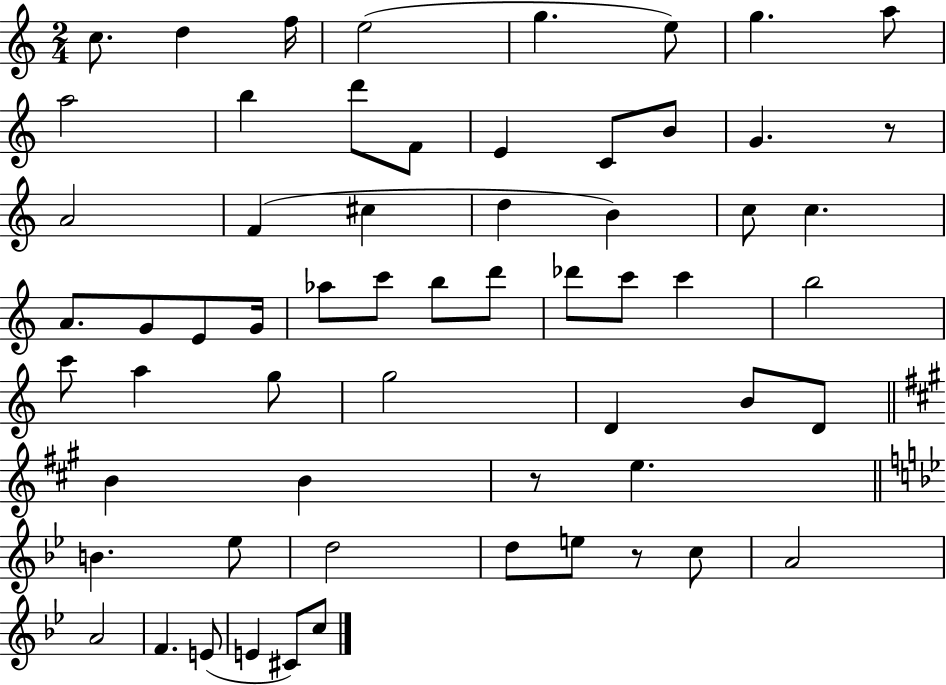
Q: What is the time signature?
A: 2/4